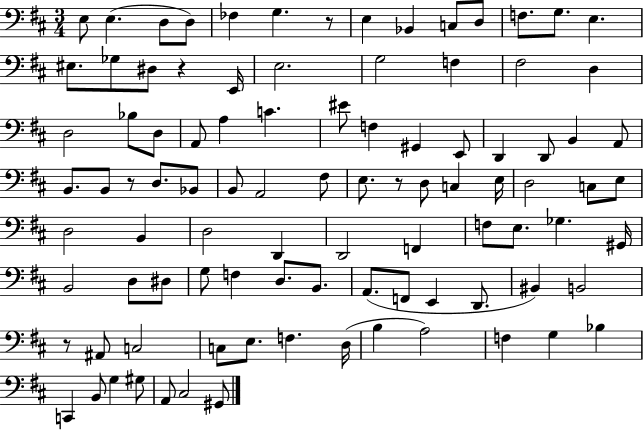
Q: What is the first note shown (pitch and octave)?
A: E3